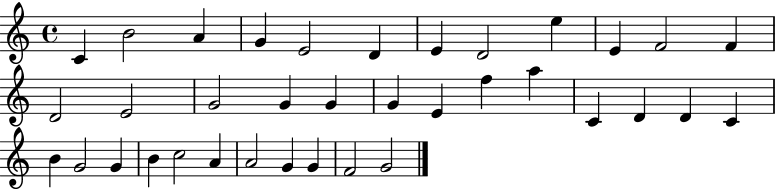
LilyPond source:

{
  \clef treble
  \time 4/4
  \defaultTimeSignature
  \key c \major
  c'4 b'2 a'4 | g'4 e'2 d'4 | e'4 d'2 e''4 | e'4 f'2 f'4 | \break d'2 e'2 | g'2 g'4 g'4 | g'4 e'4 f''4 a''4 | c'4 d'4 d'4 c'4 | \break b'4 g'2 g'4 | b'4 c''2 a'4 | a'2 g'4 g'4 | f'2 g'2 | \break \bar "|."
}